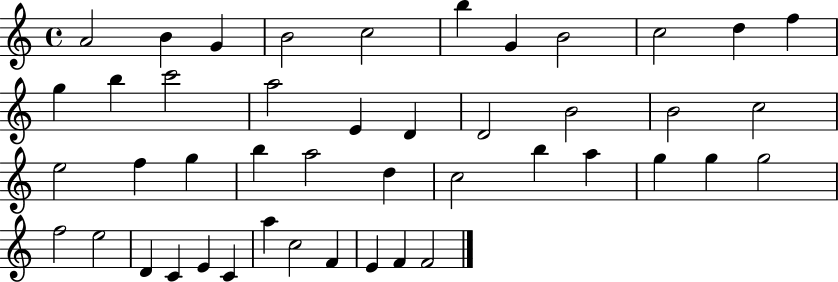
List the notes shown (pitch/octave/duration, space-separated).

A4/h B4/q G4/q B4/h C5/h B5/q G4/q B4/h C5/h D5/q F5/q G5/q B5/q C6/h A5/h E4/q D4/q D4/h B4/h B4/h C5/h E5/h F5/q G5/q B5/q A5/h D5/q C5/h B5/q A5/q G5/q G5/q G5/h F5/h E5/h D4/q C4/q E4/q C4/q A5/q C5/h F4/q E4/q F4/q F4/h